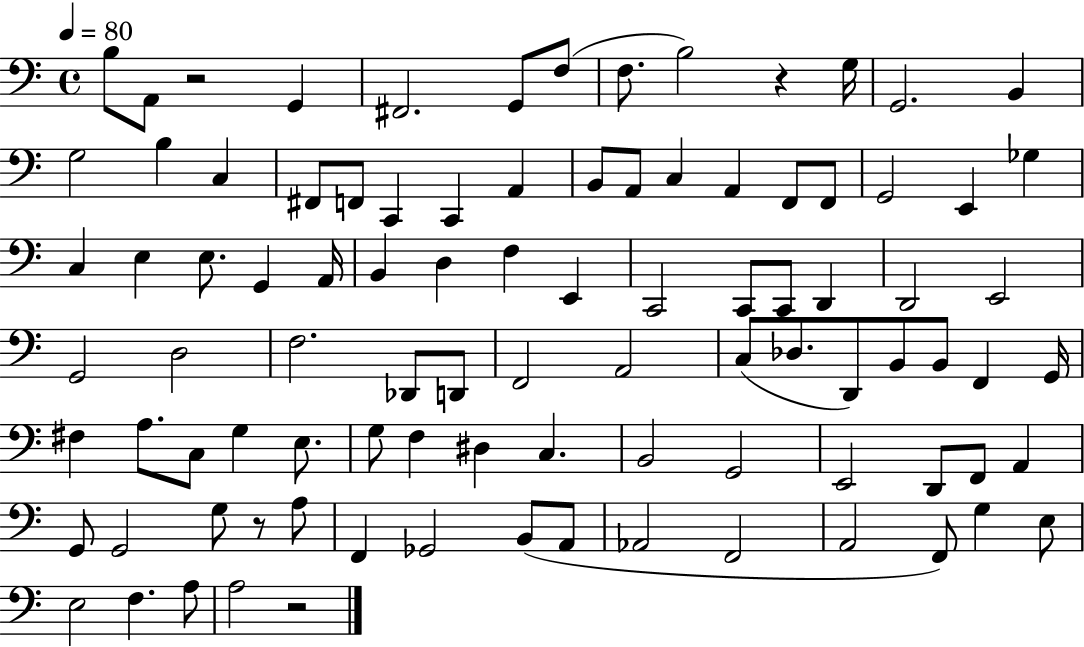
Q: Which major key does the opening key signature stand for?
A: C major